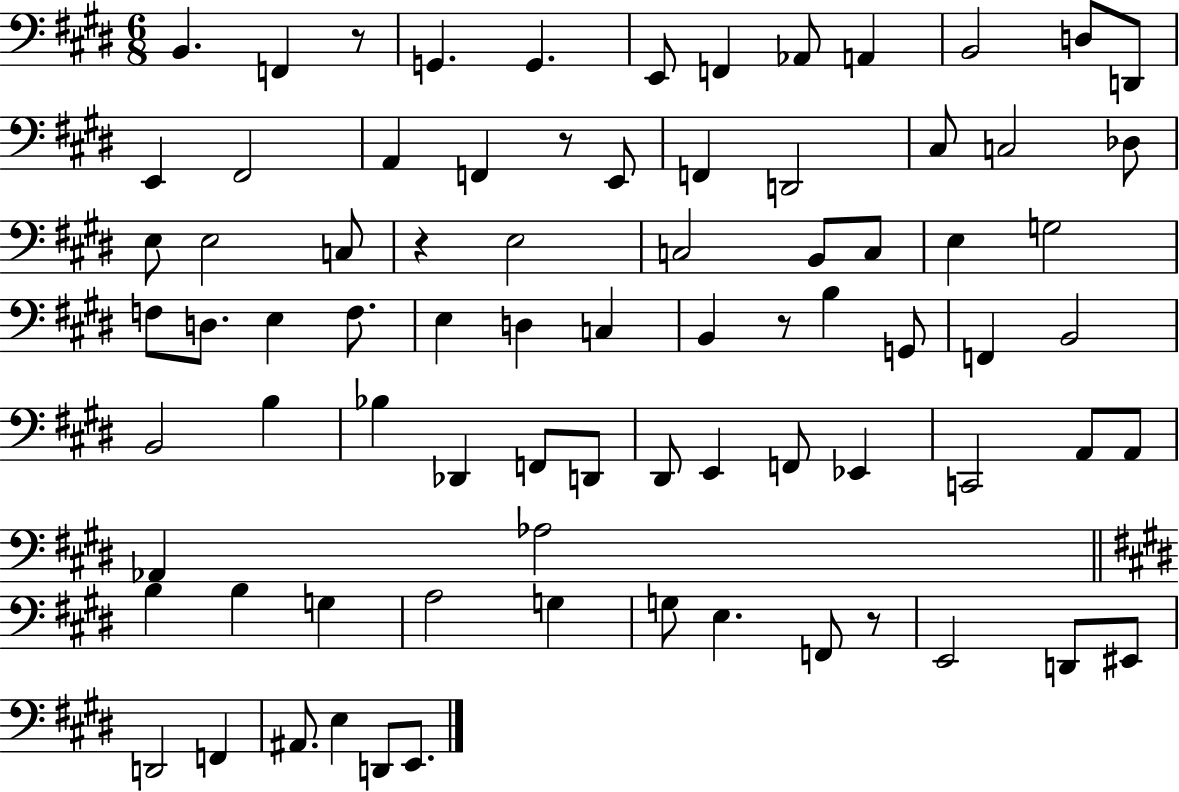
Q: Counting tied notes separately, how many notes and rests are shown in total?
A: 79